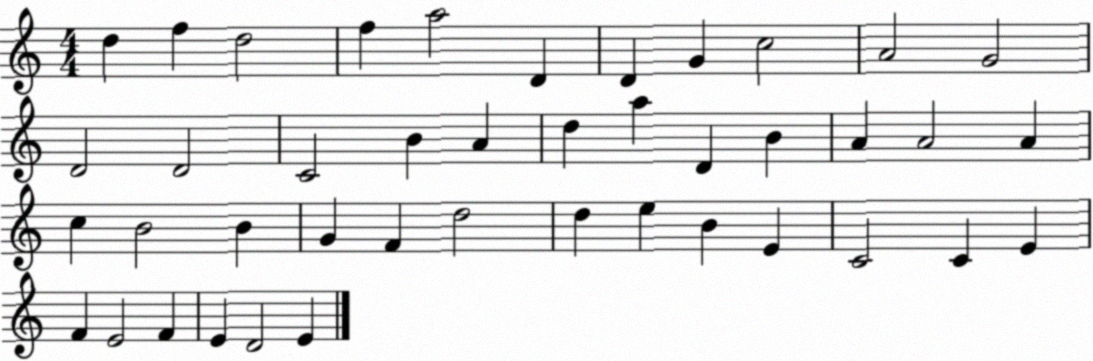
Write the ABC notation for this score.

X:1
T:
M:4/4
L:1/8
K:C
d2 f2 d4 | f2 a4 D2 | D2 G2 c4 | A4 G4 |
D4 D4 | C4 B2 A2 | d2 a2 D2 B2 | A2 A4 A2 |
c2 B4 B2 | G2 F2 d4 | d2 e2 B2 E2 | C4 C2 E2 |
F2 E4 F2 | E2 D4 E2 |]